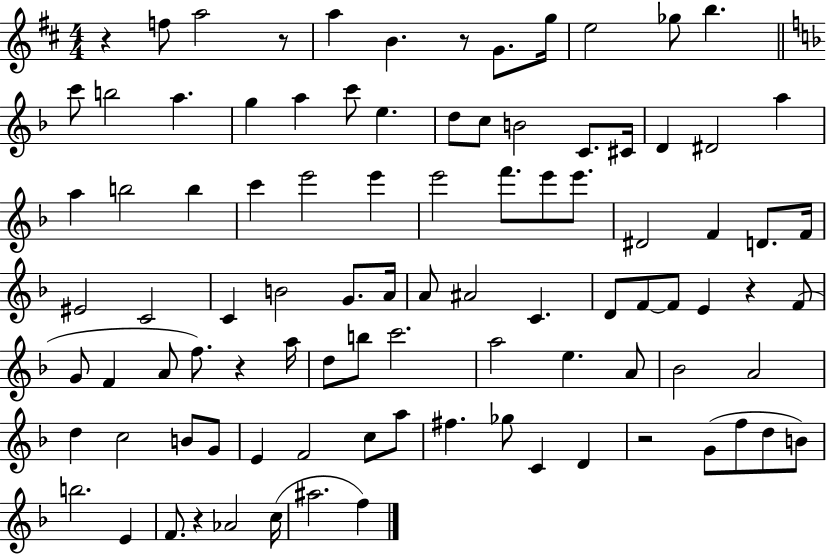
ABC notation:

X:1
T:
M:4/4
L:1/8
K:D
z2 =f a4 z | a2 B3 z G3/2 g/2 | e4 _g b3 ||
K:Dm
c' =b4 a3 | g2 a2 c' e3 | d c =B4 C3/2 ^C/2 | D2 ^D4 a2 |
a2 =b4 =b2 | c'2 e'4 e'2 | e'4 f'3/2 e' e'3/2 | ^D4 F2 =D3/2 F/2 |
^E4 C4 | C2 =B4 G3/2 A/2 | A ^A4 C3 | D F- F E2 z2 (F |
G F2 A f3/2) z2 a/2 | d =b c'6 | a4 e3 A | B4 A4 |
d2 c4 =B G | E2 F4 c a | ^f3 _g C2 D2 | z4 (G f d =B) |
=b6 E2 | F3/2 z2 _A4 (c/2 | ^a6 f2) |]